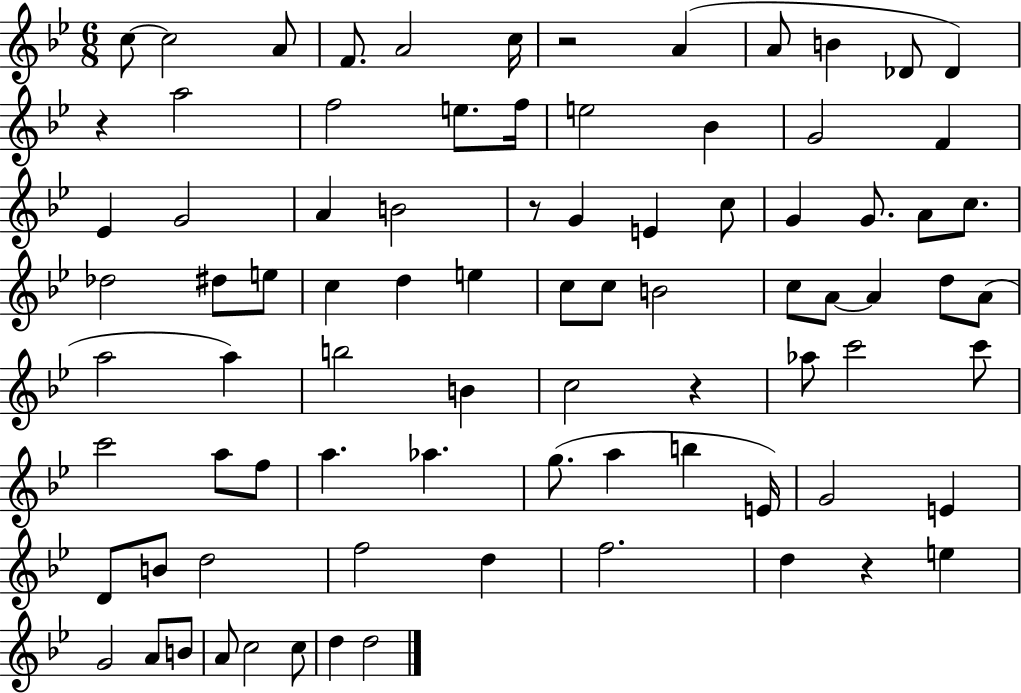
X:1
T:
M:6/8
L:1/8
K:Bb
c- c4 A | F3/2 A4 c/2 | z4 (A2 | A =B2 _D _D2) |
z2 a4 | f4 =e3/2 f/2 | =e4 B2 | G4 F2 |
E2 G4 | A2 =B4 | z G2 =E2 c | G2 G3/2 A c3/2 |
_d4 ^d =e | c2 d2 =e2 | c c =B4 | c A- A2 d (A |
a4 a2) | =b4 =B2 | c4 z2 | _a c'4 c' |
c'4 a f | a3 _a3 | (g3/2 a2 =b2 =E/2) | G4 =E2 |
D =B d4 | f4 d2 | f6 | d2 z2 =e2 |
G4 A =B | A c4 c | d2 d4 |]